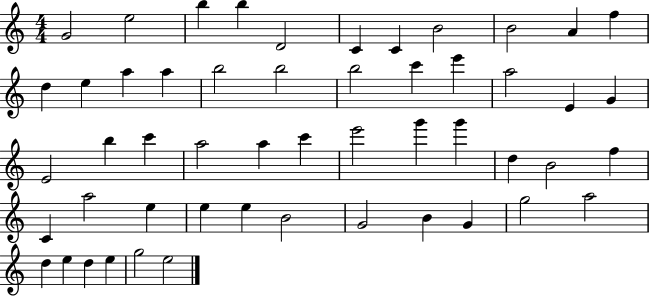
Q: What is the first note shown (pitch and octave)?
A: G4